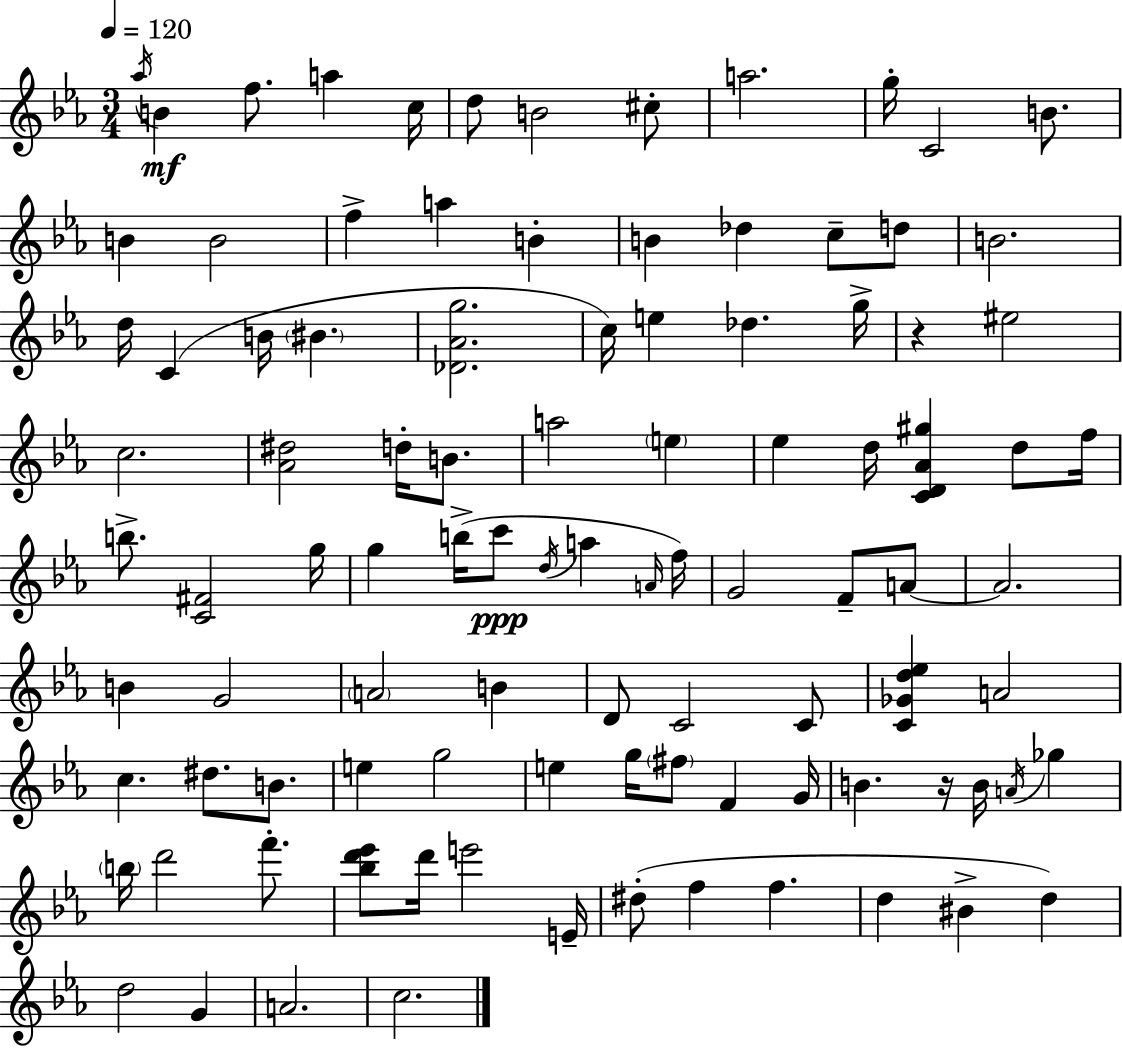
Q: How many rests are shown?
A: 2